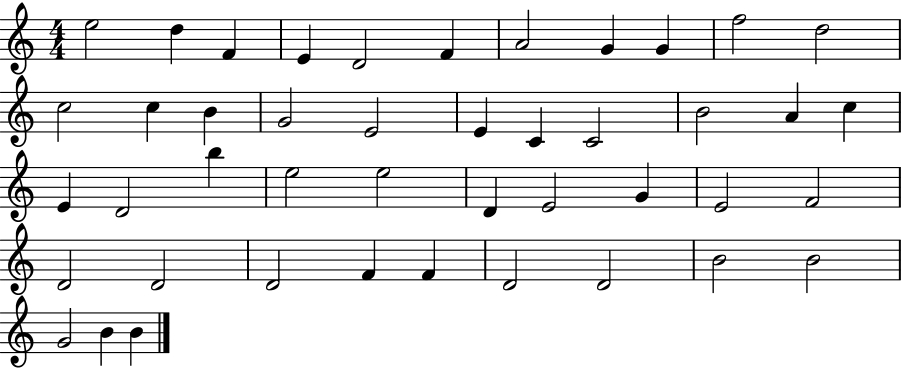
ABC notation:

X:1
T:
M:4/4
L:1/8
K:C
e4 d2 F2 | E2 D4 F2 | A4 G2 G2 | f4 d4 |
c4 c2 B2 | G4 E4 | E2 C2 C4 | B4 A2 c2 |
E2 D4 b2 | e4 e4 | D2 E4 G2 | E4 F4 |
D4 D4 | D4 F2 F2 | D4 D4 | B4 B4 |
G4 B2 B2 |]